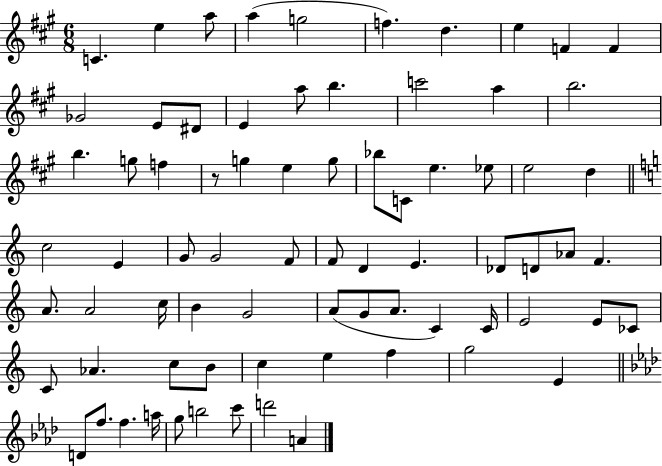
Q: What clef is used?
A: treble